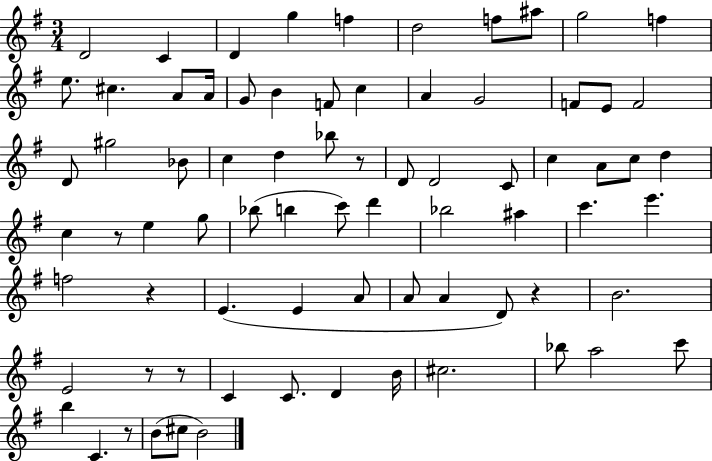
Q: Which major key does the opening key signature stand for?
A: G major